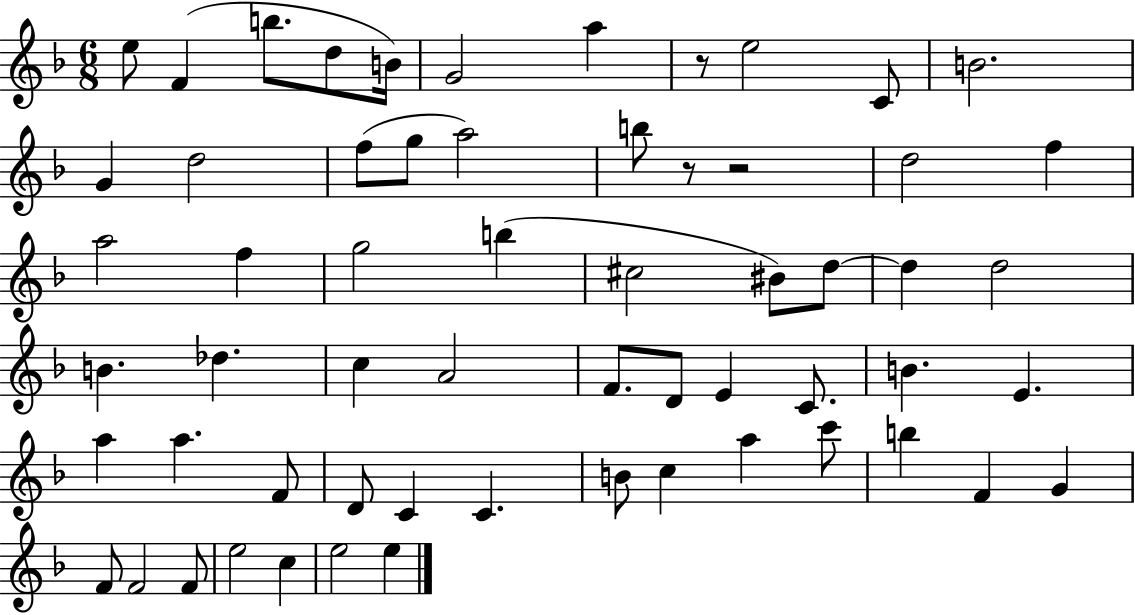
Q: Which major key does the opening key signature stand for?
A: F major